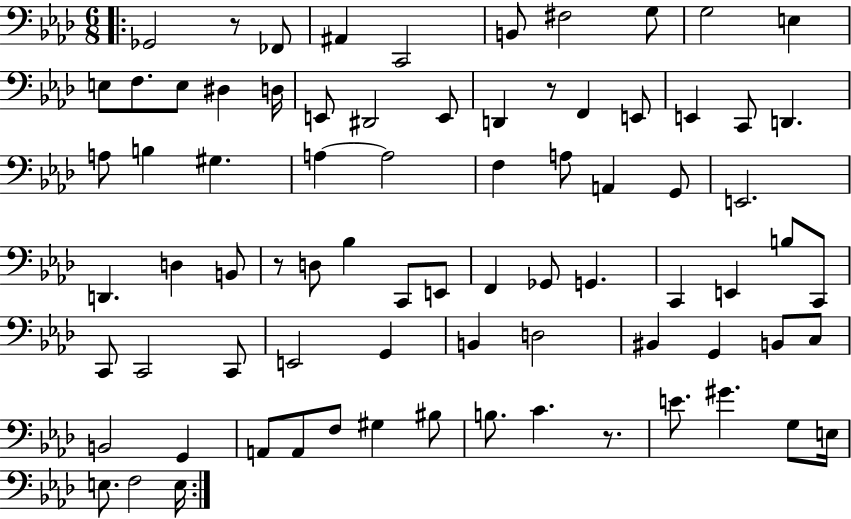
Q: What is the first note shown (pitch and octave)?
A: Gb2